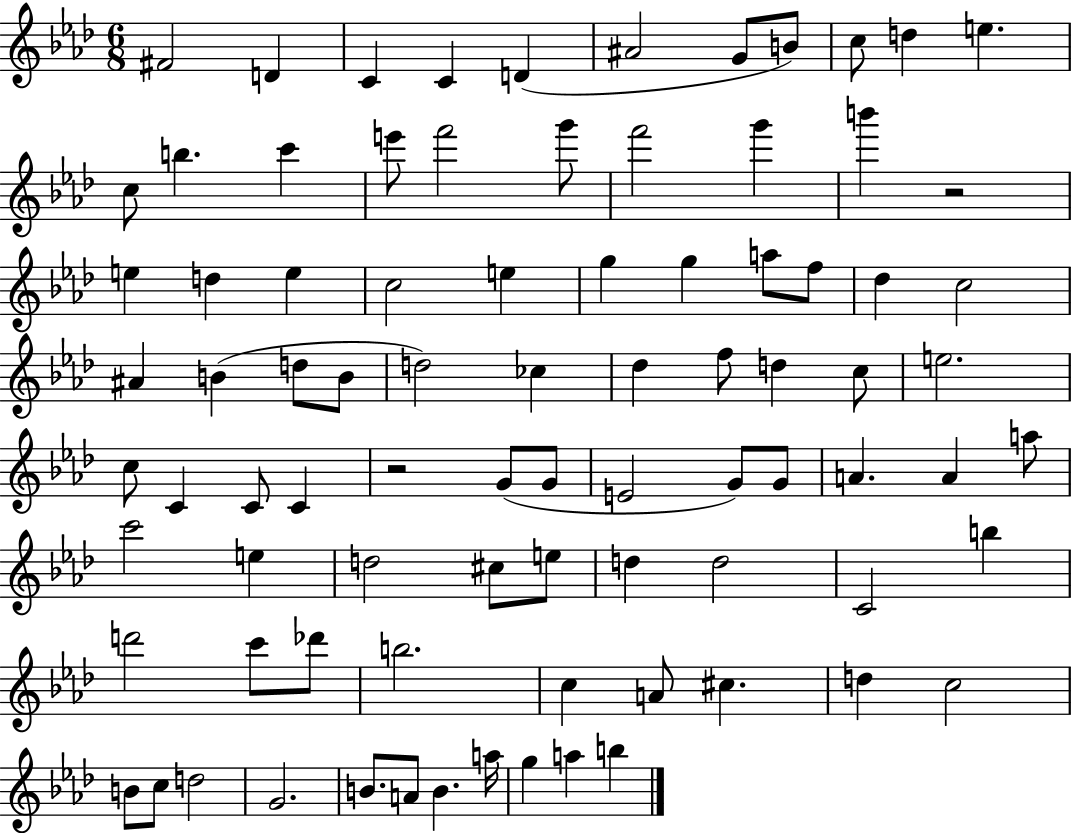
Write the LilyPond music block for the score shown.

{
  \clef treble
  \numericTimeSignature
  \time 6/8
  \key aes \major
  fis'2 d'4 | c'4 c'4 d'4( | ais'2 g'8 b'8) | c''8 d''4 e''4. | \break c''8 b''4. c'''4 | e'''8 f'''2 g'''8 | f'''2 g'''4 | b'''4 r2 | \break e''4 d''4 e''4 | c''2 e''4 | g''4 g''4 a''8 f''8 | des''4 c''2 | \break ais'4 b'4( d''8 b'8 | d''2) ces''4 | des''4 f''8 d''4 c''8 | e''2. | \break c''8 c'4 c'8 c'4 | r2 g'8( g'8 | e'2 g'8) g'8 | a'4. a'4 a''8 | \break c'''2 e''4 | d''2 cis''8 e''8 | d''4 d''2 | c'2 b''4 | \break d'''2 c'''8 des'''8 | b''2. | c''4 a'8 cis''4. | d''4 c''2 | \break b'8 c''8 d''2 | g'2. | b'8. a'8 b'4. a''16 | g''4 a''4 b''4 | \break \bar "|."
}